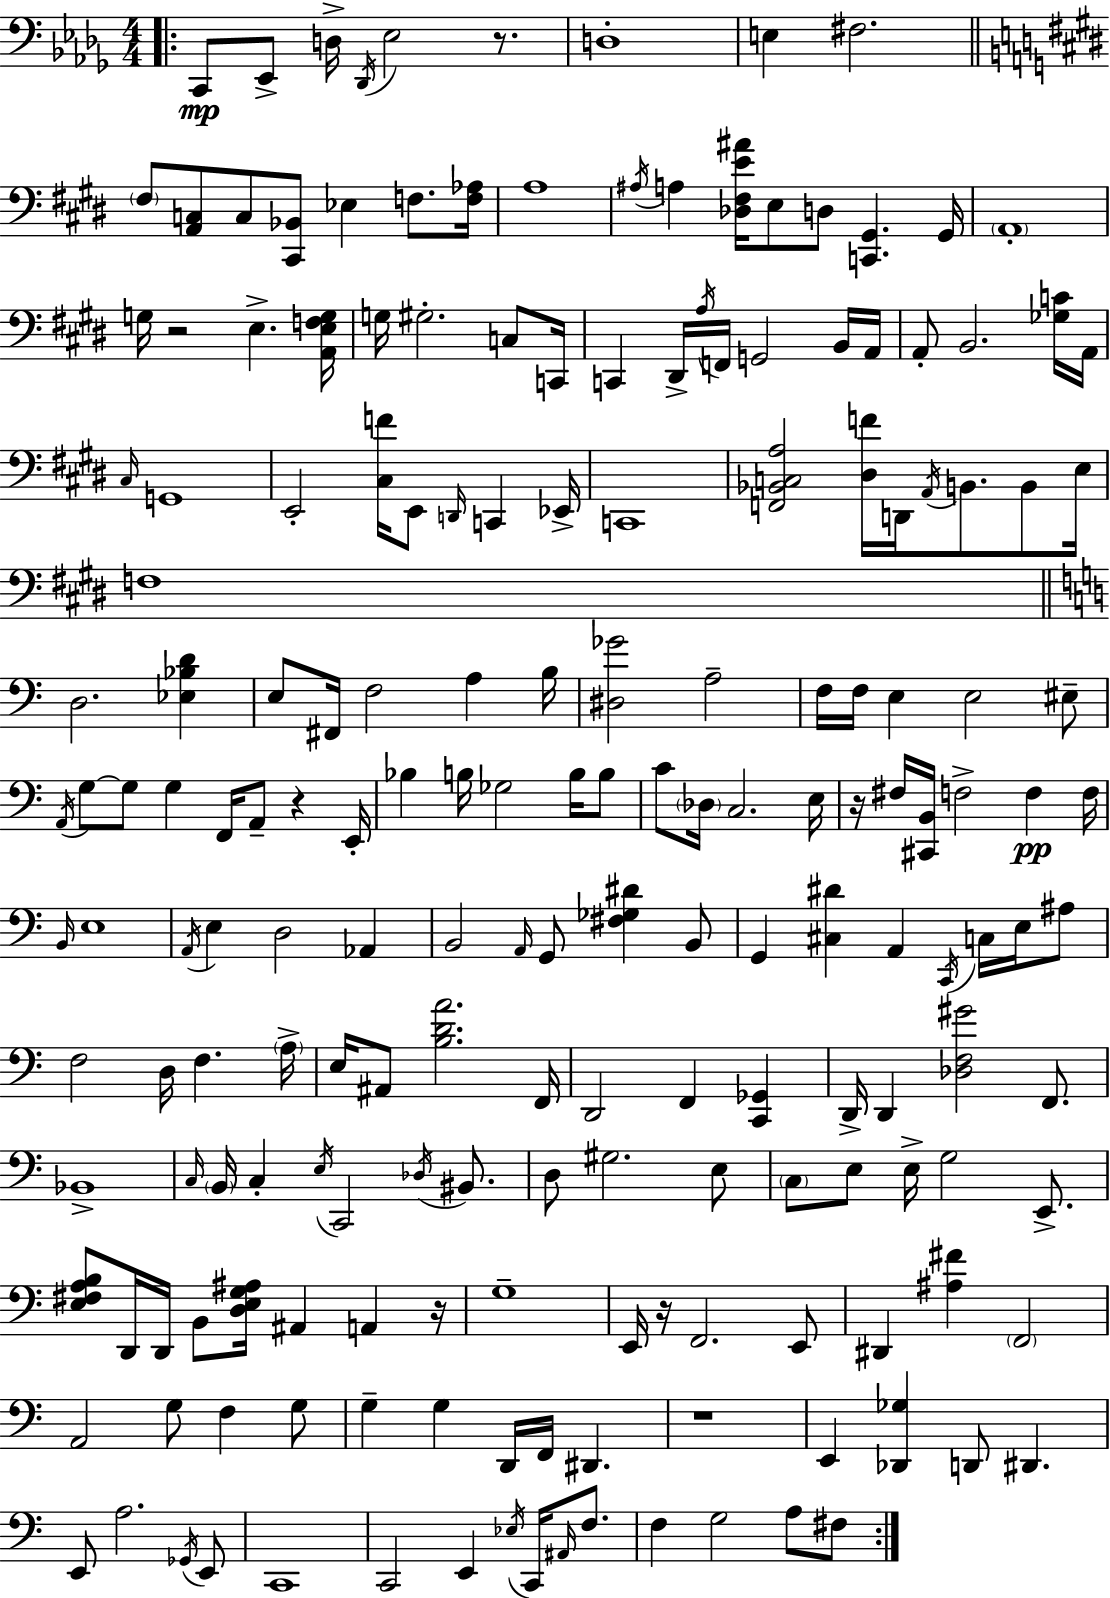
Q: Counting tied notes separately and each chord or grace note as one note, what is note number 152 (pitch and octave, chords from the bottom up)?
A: E2